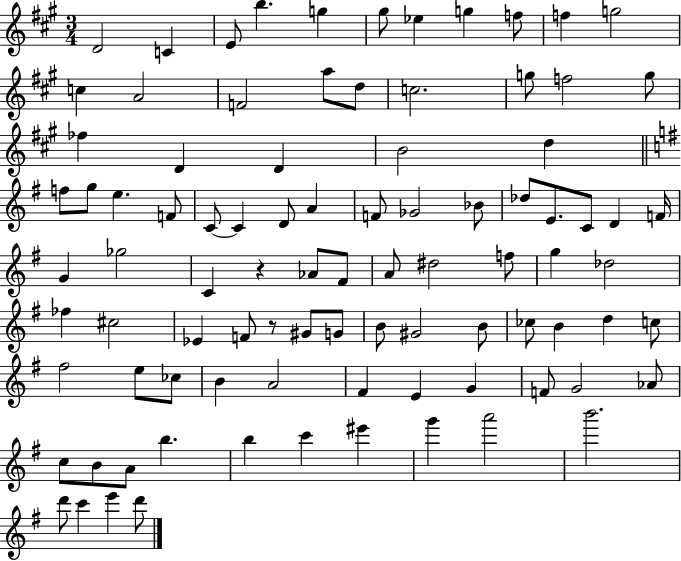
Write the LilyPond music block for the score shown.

{
  \clef treble
  \numericTimeSignature
  \time 3/4
  \key a \major
  d'2 c'4 | e'8 b''4. g''4 | gis''8 ees''4 g''4 f''8 | f''4 g''2 | \break c''4 a'2 | f'2 a''8 d''8 | c''2. | g''8 f''2 g''8 | \break fes''4 d'4 d'4 | b'2 d''4 | \bar "||" \break \key g \major f''8 g''8 e''4. f'8 | c'8~ c'4 d'8 a'4 | f'8 ges'2 bes'8 | des''8 e'8. c'8 d'4 f'16 | \break g'4 ges''2 | c'4 r4 aes'8 fis'8 | a'8 dis''2 f''8 | g''4 des''2 | \break fes''4 cis''2 | ees'4 f'8 r8 gis'8 g'8 | b'8 gis'2 b'8 | ces''8 b'4 d''4 c''8 | \break fis''2 e''8 ces''8 | b'4 a'2 | fis'4 e'4 g'4 | f'8 g'2 aes'8 | \break c''8 b'8 a'8 b''4. | b''4 c'''4 eis'''4 | g'''4 a'''2 | b'''2. | \break d'''8 c'''4 e'''4 d'''8 | \bar "|."
}